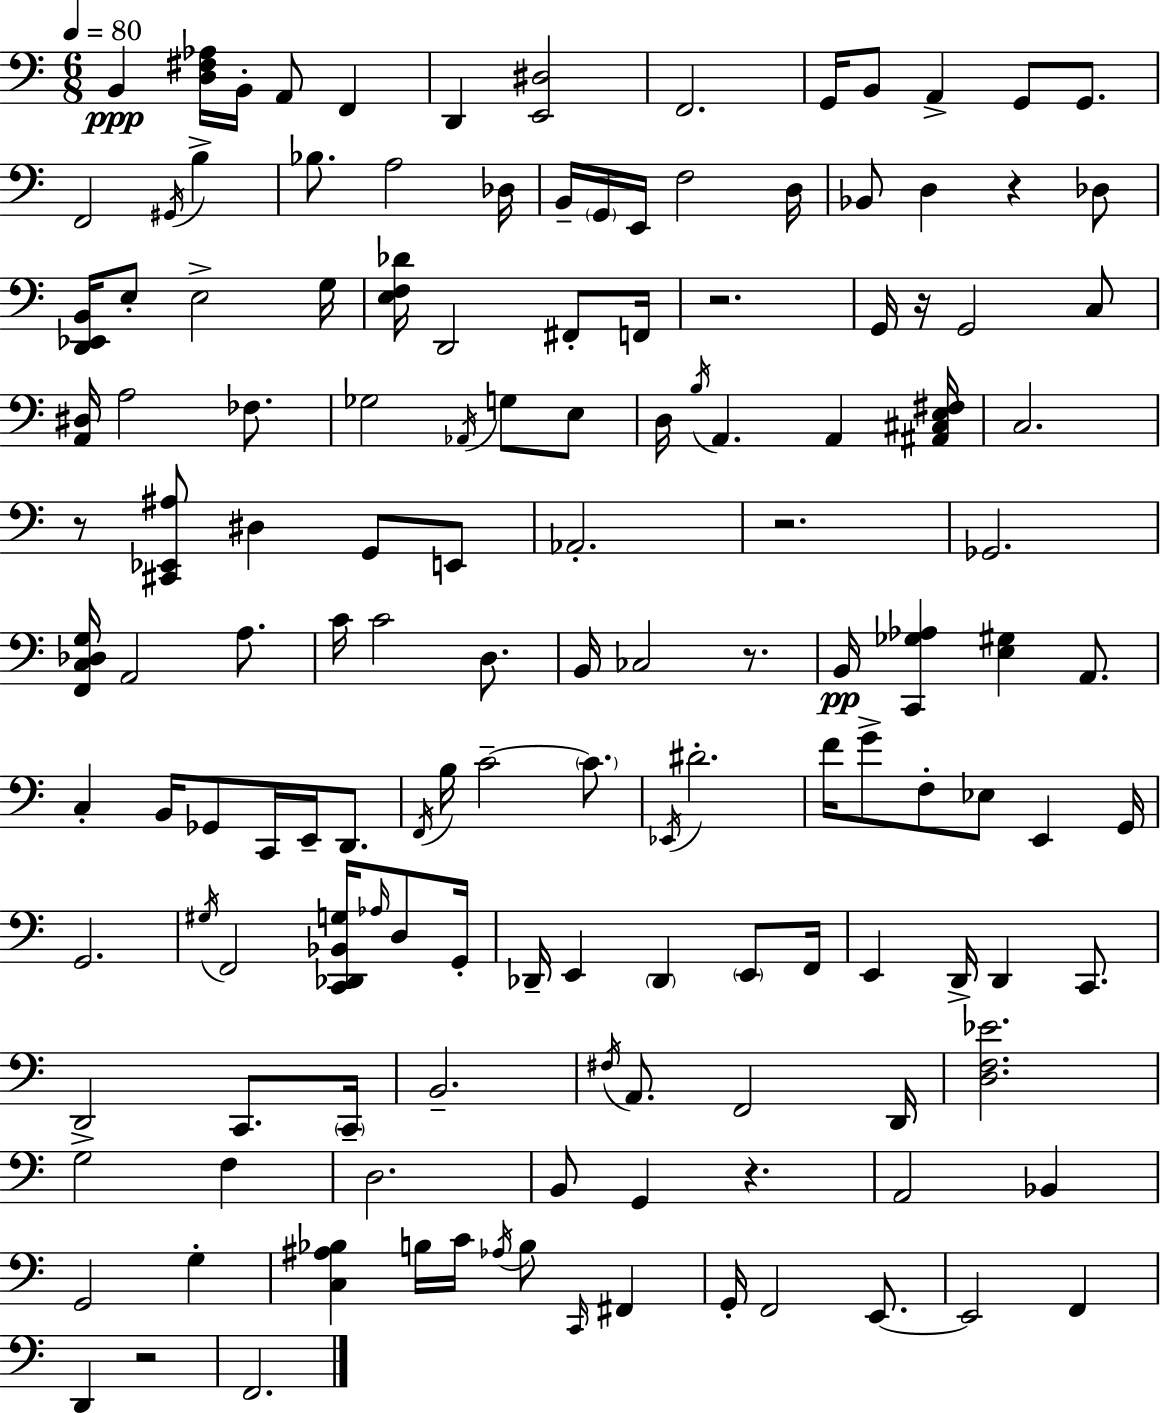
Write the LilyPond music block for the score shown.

{
  \clef bass
  \numericTimeSignature
  \time 6/8
  \key a \minor
  \tempo 4 = 80
  b,4\ppp <d fis aes>16 b,16-. a,8 f,4 | d,4 <e, dis>2 | f,2. | g,16 b,8 a,4-> g,8 g,8. | \break f,2 \acciaccatura { gis,16 } b4-> | bes8. a2 des16 | b,16-- \parenthesize g,16 e,16 f2 d16 | bes,8 d4 r4 des8 | \break <d, ees, b,>16 e8-. e2-> g16 | <e f des'>16 d,2 fis,8-. f,16 | r2. | g,16 r16 g,2 c8 | \break <a, dis>16 a2 fes8. | ges2 \acciaccatura { aes,16 } g8 e8 | d16 \acciaccatura { b16 } a,4. a,4 <ais, cis e fis>16 | c2. | \break r8 <cis, ees, ais>8 dis4 g,8 e,8 | aes,2.-. | r2. | ges,2. | \break <f, c des g>16 a,2 a8. | c'16 c'2 d8. | b,16 ces2 r8. | b,16\pp <c, ges aes>4 <e gis>4 a,8. | \break c4-. b,16 ges,8 c,16 e,16-- d,8. | \acciaccatura { f,16 } b16 c'2--~ \parenthesize c'8. | \acciaccatura { ees,16 } dis'2.-. | f'16 g'8-> f8-. ees8 e,4 g,16 | \break g,2. | \acciaccatura { gis16 } f,2 <c, des, bes, g>16 \grace { aes16 } d8 g,16-. | des,16-- e,4 \parenthesize des,4 \parenthesize e,8 f,16 | e,4 d,16-> d,4 c,8. | \break d,2-> c,8. \parenthesize c,16-- | b,2.-- | \acciaccatura { fis16 } a,8. f,2 d,16 | <d f ees'>2. | \break g2 f4 | d2. | b,8 g,4 r4. | a,2 bes,4 | \break g,2 g4-. | <c ais bes>4 b16 c'16 \acciaccatura { aes16 } b8 \grace { c,16 } fis,4 | g,16-. f,2 e,8.~ | e,2 f,4 | \break d,4 r2 | f,2. | \bar "|."
}